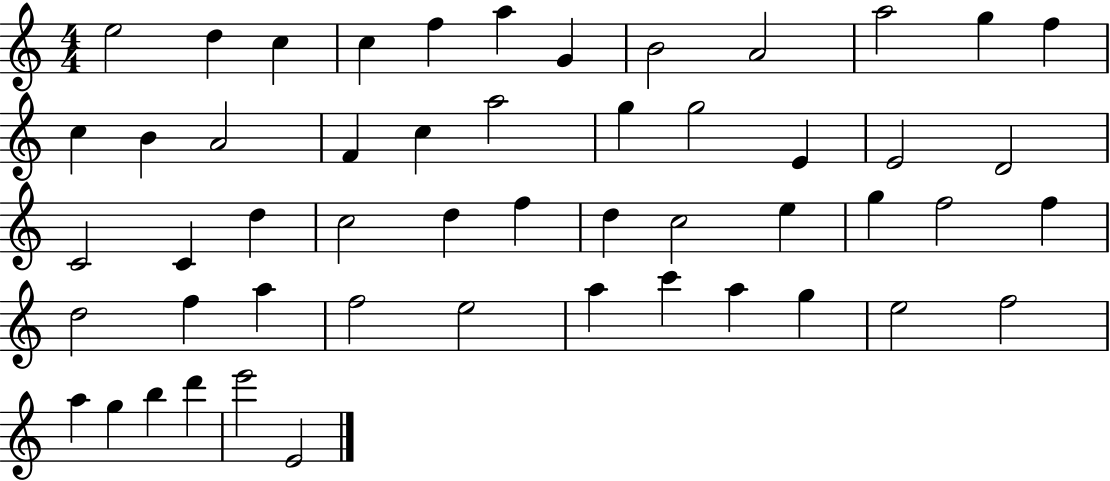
X:1
T:
M:4/4
L:1/8
K:C
e4 d2 c2 | c2 f2 a2 G2 | B4 A4 | a4 g2 f2 |
c2 B2 A4 | F2 c2 a4 | g2 g4 E2 | E4 D4 |
C4 C2 d2 | c4 d2 f2 | d2 c4 e2 | g2 f4 f2 |
d4 f2 a2 | f4 e4 | a2 c'2 a2 g2 | e4 f4 |
a2 g2 b2 d'2 | e'4 E4 |]